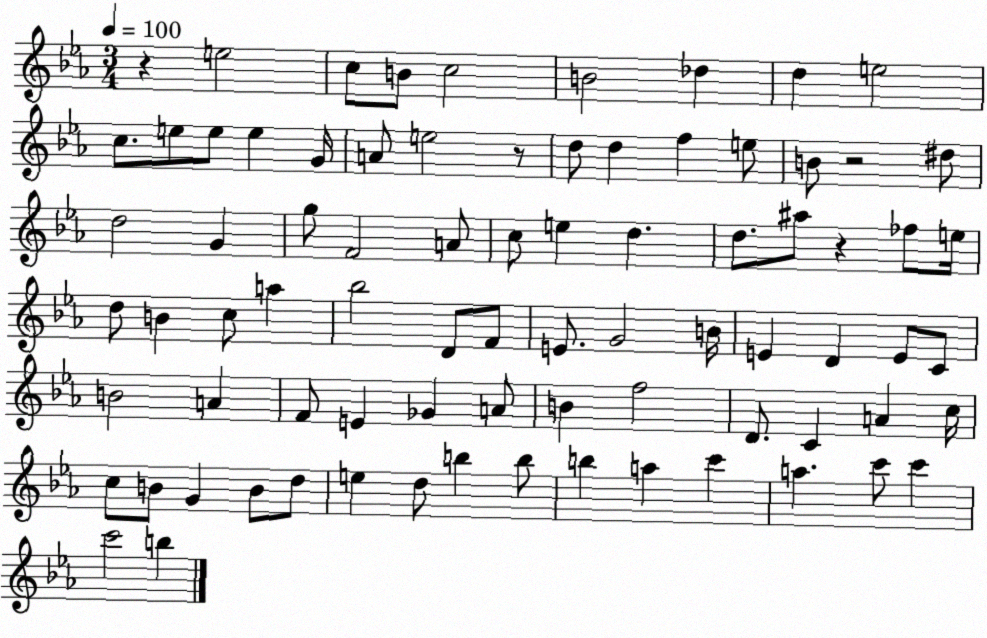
X:1
T:
M:3/4
L:1/8
Q:1/4=100
K:Eb
z2 =e4 | c =B c4 | =B4 _d2 | d2 =e4 |
c3/2 =e =e =e2 G/2 | =A =e4 z | d d2 f2 =e | =B z4 ^d |
d4 G2 | g F4 =A | c =e2 d3 | d3/2 ^a z2 _f =e/2 |
d =B2 c =a2 | b4 D F | =E3/2 G4 =B/2 | =E2 D2 =E C |
=B4 =A2 | F =E2 _G2 =A | =B2 f4 | D3/2 C2 =A2 c/2 |
c =B G2 =B d | =e2 d =b2 =b | =b2 =a2 c'2 | =a3 c' c'2 |
c'4 =b2 |]